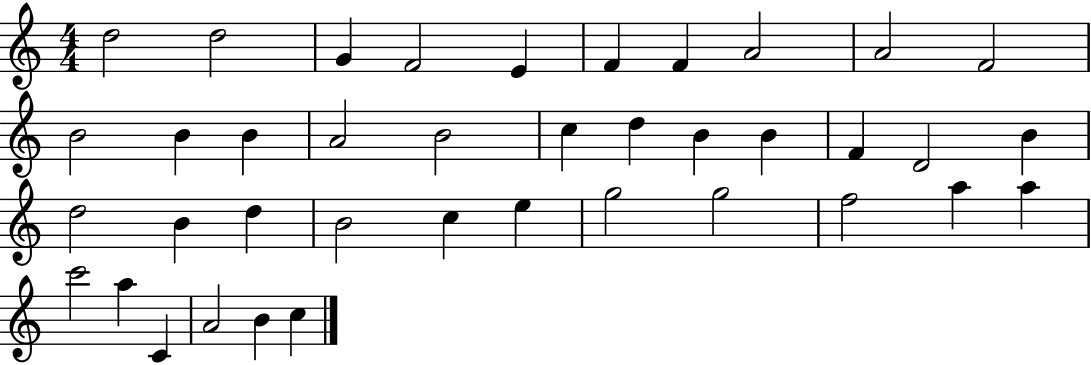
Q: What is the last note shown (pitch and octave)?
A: C5